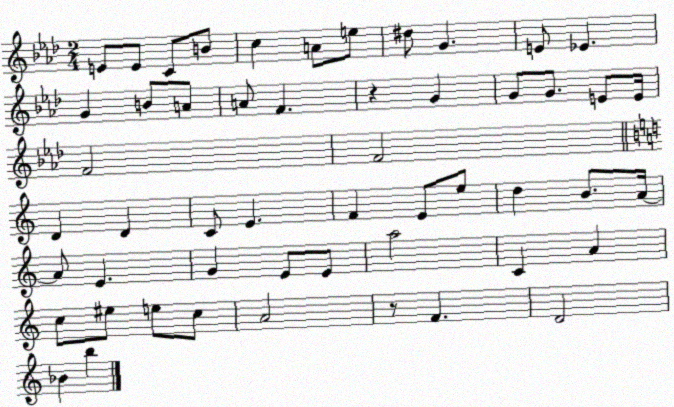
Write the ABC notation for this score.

X:1
T:
M:2/4
L:1/8
K:Ab
=E =E C =B | c2 =A =e | ^d G3 | =E _E3 |
G2 =B =A | =A F3 | z2 G2 | G G3/2 =E =E/2 |
F4 | F4 ||
K:Am
D2 D2 | C E3 | F2 E e | d2 B3/2 A/2- |
A E3 | G2 E E | a4 | C2 A2 |
c ^e =e c | A4 | z F3 | D4 |
_B2 =b2 |]